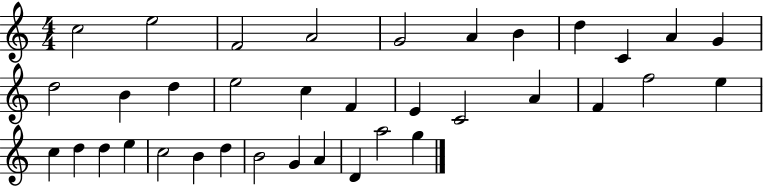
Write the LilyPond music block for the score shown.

{
  \clef treble
  \numericTimeSignature
  \time 4/4
  \key c \major
  c''2 e''2 | f'2 a'2 | g'2 a'4 b'4 | d''4 c'4 a'4 g'4 | \break d''2 b'4 d''4 | e''2 c''4 f'4 | e'4 c'2 a'4 | f'4 f''2 e''4 | \break c''4 d''4 d''4 e''4 | c''2 b'4 d''4 | b'2 g'4 a'4 | d'4 a''2 g''4 | \break \bar "|."
}